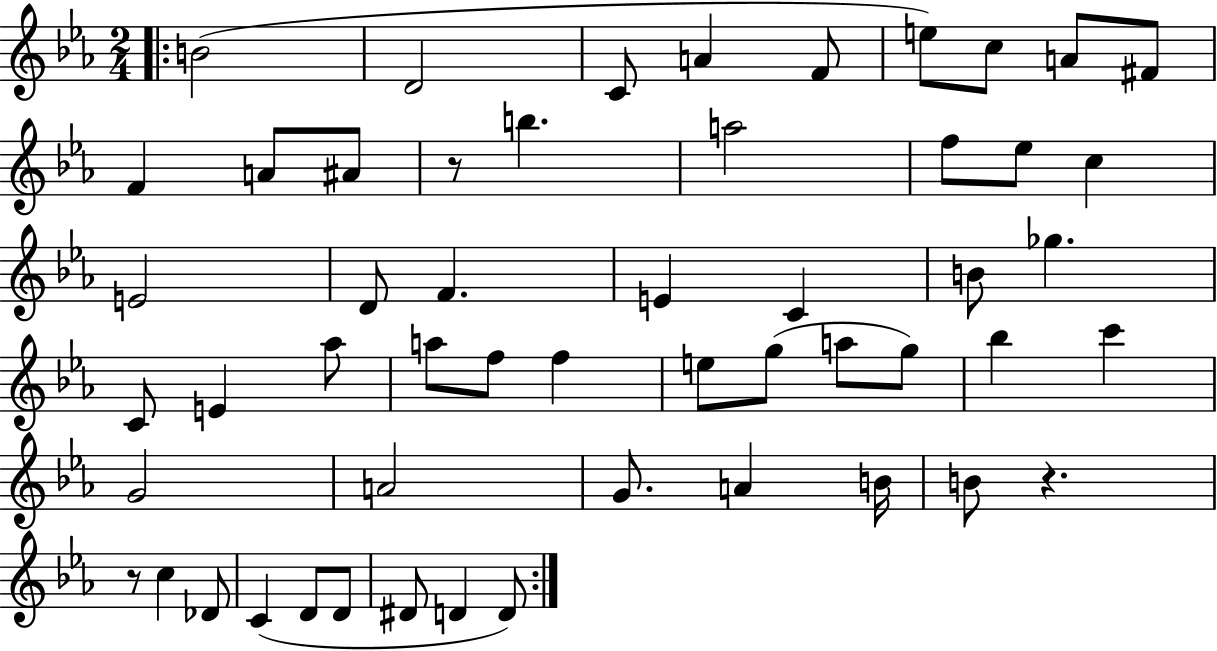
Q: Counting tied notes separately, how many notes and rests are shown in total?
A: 53